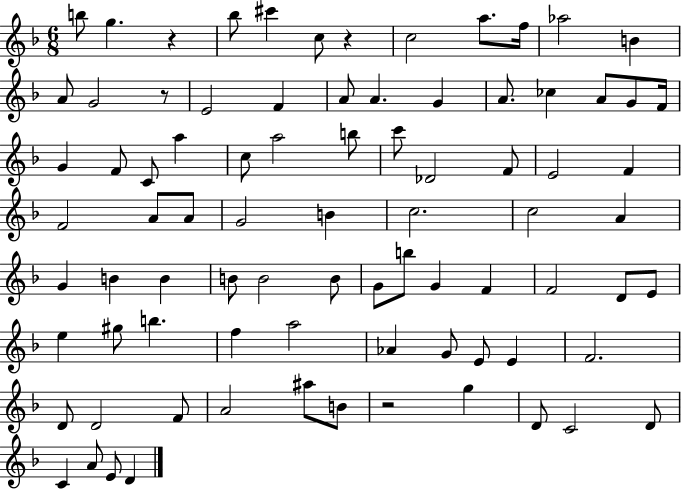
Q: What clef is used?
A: treble